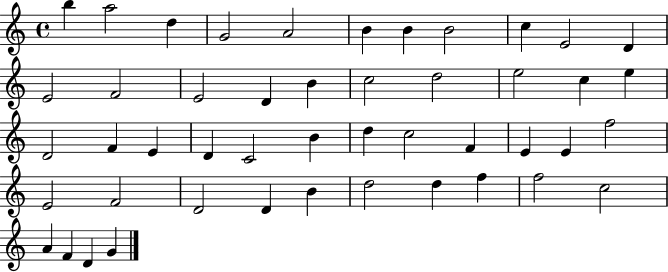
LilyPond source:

{
  \clef treble
  \time 4/4
  \defaultTimeSignature
  \key c \major
  b''4 a''2 d''4 | g'2 a'2 | b'4 b'4 b'2 | c''4 e'2 d'4 | \break e'2 f'2 | e'2 d'4 b'4 | c''2 d''2 | e''2 c''4 e''4 | \break d'2 f'4 e'4 | d'4 c'2 b'4 | d''4 c''2 f'4 | e'4 e'4 f''2 | \break e'2 f'2 | d'2 d'4 b'4 | d''2 d''4 f''4 | f''2 c''2 | \break a'4 f'4 d'4 g'4 | \bar "|."
}